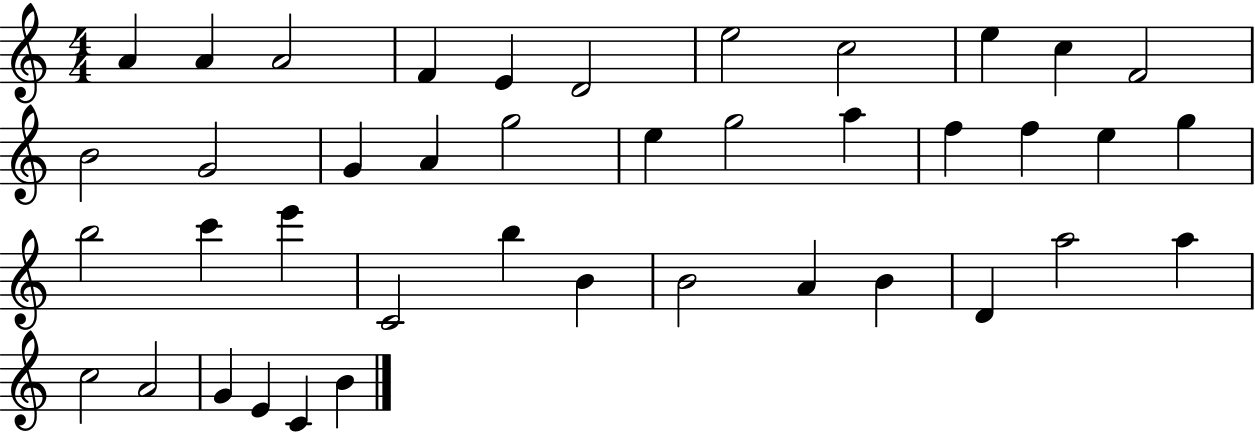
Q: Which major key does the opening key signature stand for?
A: C major